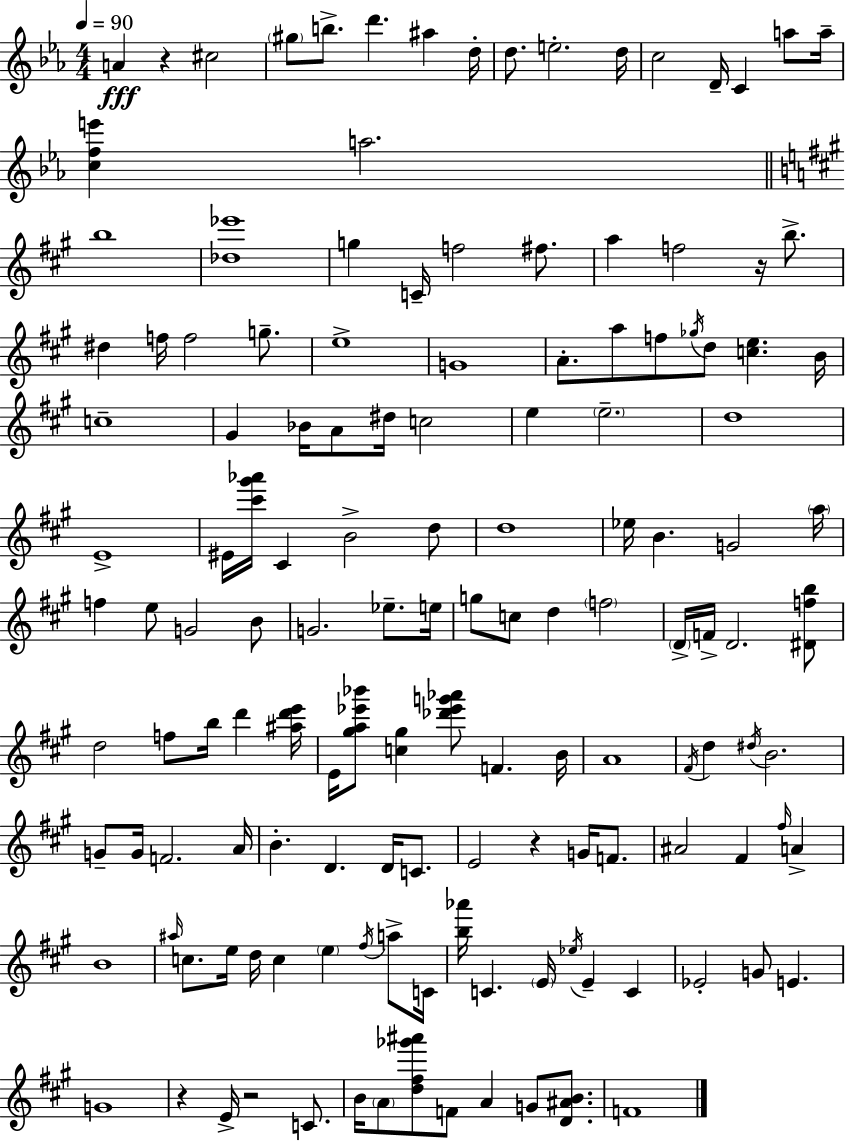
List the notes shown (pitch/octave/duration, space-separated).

A4/q R/q C#5/h G#5/e B5/e. D6/q. A#5/q D5/s D5/e. E5/h. D5/s C5/h D4/s C4/q A5/e A5/s [C5,F5,E6]/q A5/h. B5/w [Db5,Eb6]/w G5/q C4/s F5/h F#5/e. A5/q F5/h R/s B5/e. D#5/q F5/s F5/h G5/e. E5/w G4/w A4/e. A5/e F5/e {Gb5/s} D5/e [C5,E5]/q. B4/s C5/w G#4/q Bb4/s A4/e D#5/s C5/h E5/q E5/h. D5/w E4/w E#4/s [C#6,G#6,Ab6]/s C#4/q B4/h D5/e D5/w Eb5/s B4/q. G4/h A5/s F5/q E5/e G4/h B4/e G4/h. Eb5/e. E5/s G5/e C5/e D5/q F5/h D4/s F4/s D4/h. [D#4,F5,B5]/e D5/h F5/e B5/s D6/q [A#5,D6,E6]/s E4/s [G#5,A5,Eb6,Bb6]/e [C5,G#5]/q [Db6,Eb6,G6,Ab6]/e F4/q. B4/s A4/w {F#4/s} D5/q {D#5/s} B4/h. G4/e G4/s F4/h. A4/s B4/q. D4/q. D4/s C4/e. E4/h R/q G4/s F4/e. A#4/h F#4/q {F#5/s} A4/q B4/w {A#5/s} C5/e. E5/s D5/s C5/q E5/q {F#5/s} A5/e C4/s [B5,Ab6]/s C4/q. E4/s {Eb5/s} E4/q C4/q Eb4/h G4/e E4/q. G4/w R/q E4/s R/h C4/e. B4/s A4/e [D5,F#5,Gb6,A#6]/e F4/e A4/q G4/e [D4,A#4,B4]/e. F4/w